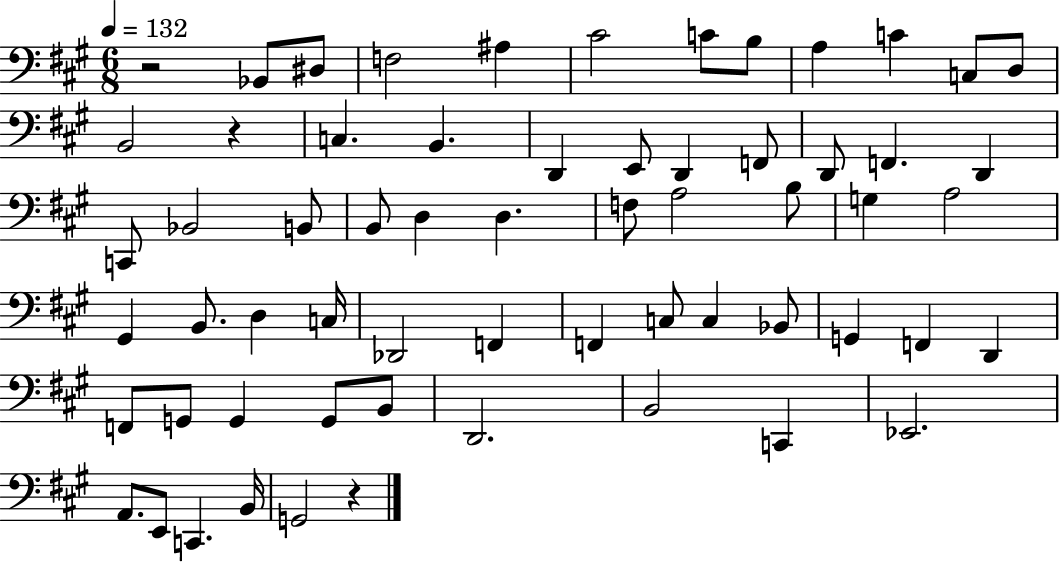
R/h Bb2/e D#3/e F3/h A#3/q C#4/h C4/e B3/e A3/q C4/q C3/e D3/e B2/h R/q C3/q. B2/q. D2/q E2/e D2/q F2/e D2/e F2/q. D2/q C2/e Bb2/h B2/e B2/e D3/q D3/q. F3/e A3/h B3/e G3/q A3/h G#2/q B2/e. D3/q C3/s Db2/h F2/q F2/q C3/e C3/q Bb2/e G2/q F2/q D2/q F2/e G2/e G2/q G2/e B2/e D2/h. B2/h C2/q Eb2/h. A2/e. E2/e C2/q. B2/s G2/h R/q